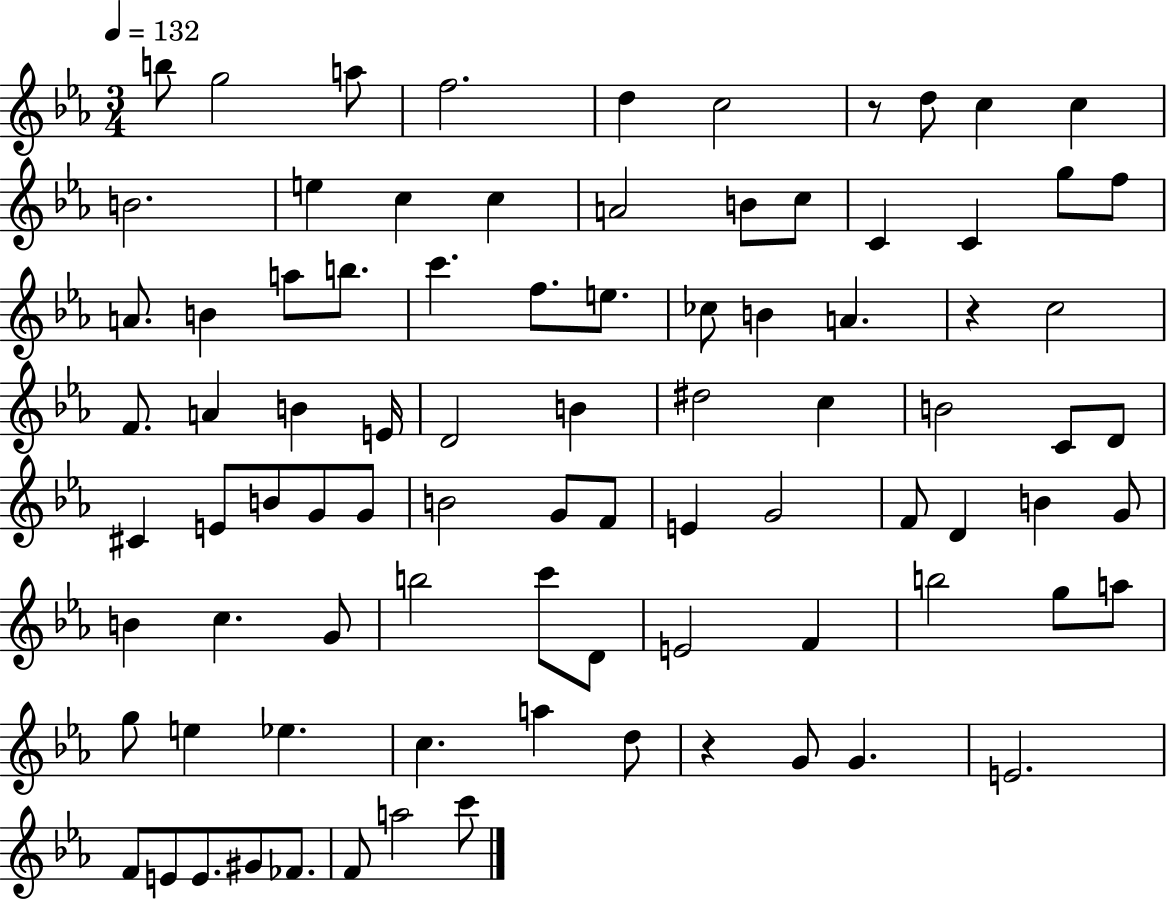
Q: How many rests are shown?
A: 3